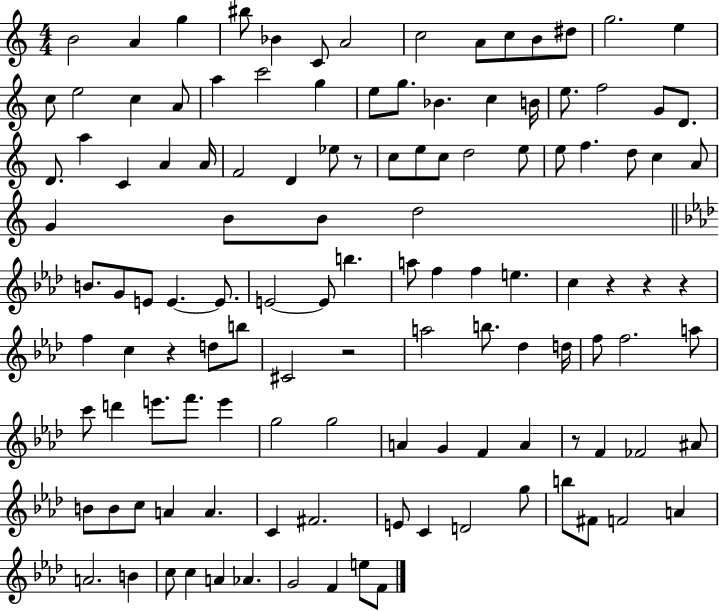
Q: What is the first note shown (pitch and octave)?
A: B4